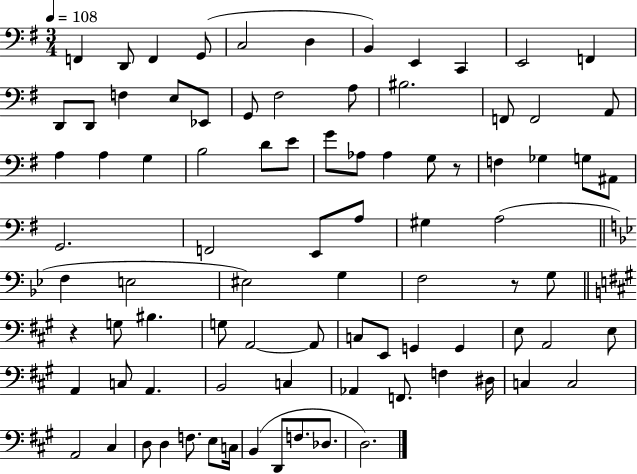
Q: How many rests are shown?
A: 3